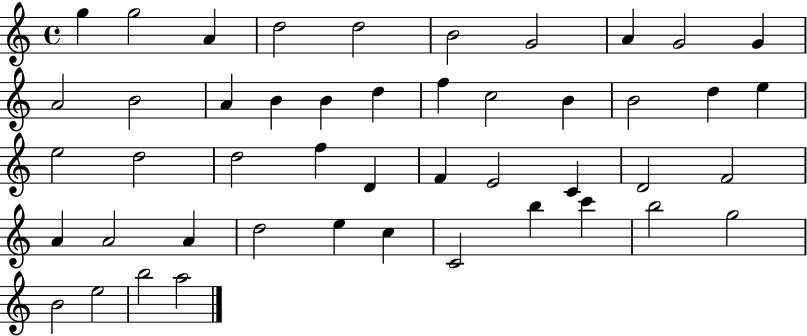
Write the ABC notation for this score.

X:1
T:
M:C
L:1/8
K:C
g2 g4 A2 | d4 d4 | B4 G4 | A2 G4 G2 |
A4 B4 | A2 B2 B2 d2 | f2 c4 B2 | B4 d2 e2 |
e4 d4 | d4 f2 D2 | F2 E4 C2 | D4 F4 |
A2 A4 A2 | d4 e2 c2 | C4 b2 c'2 | b4 g4 |
B4 e4 | b4 a4 |]